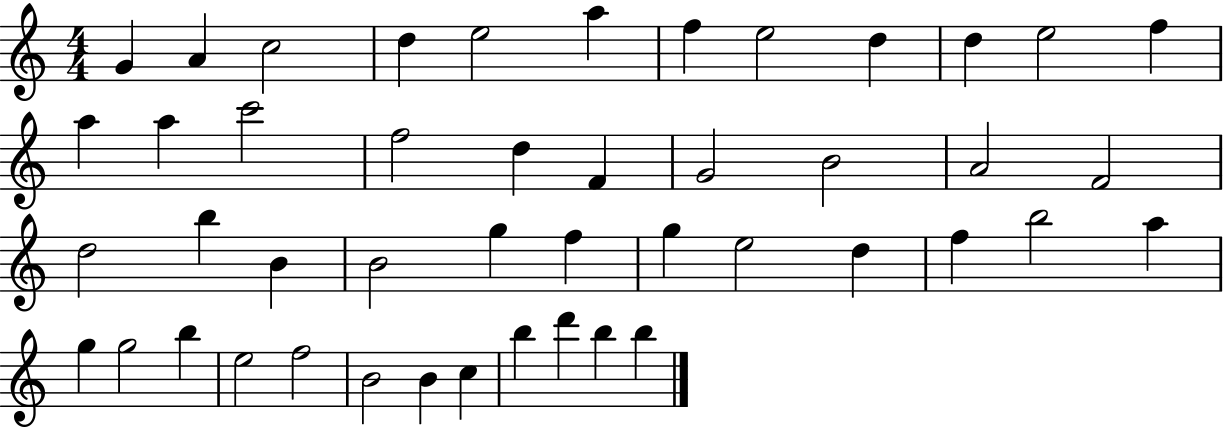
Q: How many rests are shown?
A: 0